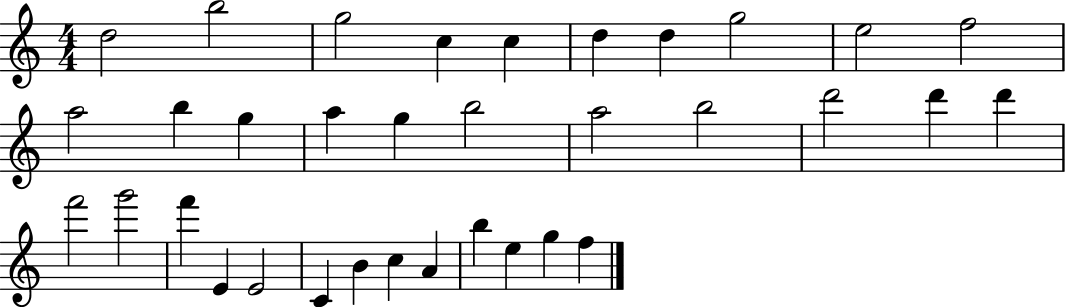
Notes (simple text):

D5/h B5/h G5/h C5/q C5/q D5/q D5/q G5/h E5/h F5/h A5/h B5/q G5/q A5/q G5/q B5/h A5/h B5/h D6/h D6/q D6/q F6/h G6/h F6/q E4/q E4/h C4/q B4/q C5/q A4/q B5/q E5/q G5/q F5/q